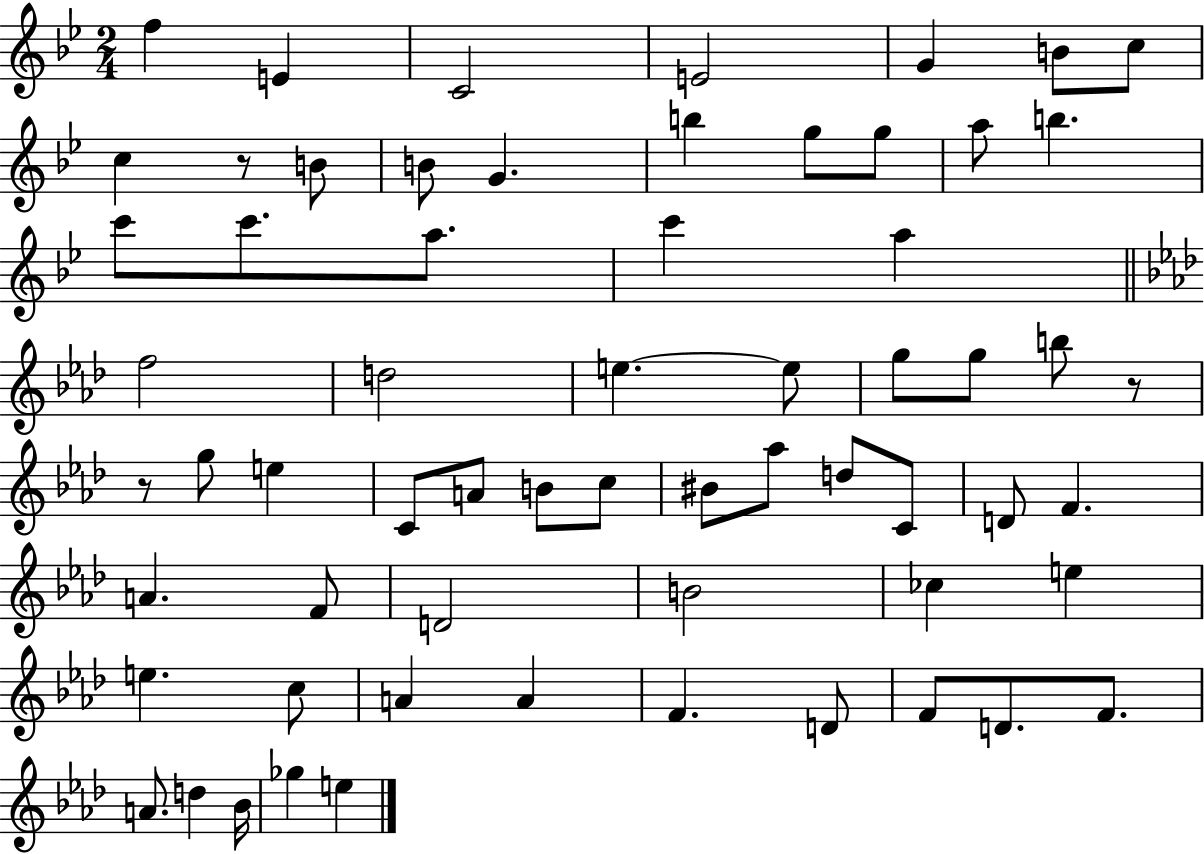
{
  \clef treble
  \numericTimeSignature
  \time 2/4
  \key bes \major
  f''4 e'4 | c'2 | e'2 | g'4 b'8 c''8 | \break c''4 r8 b'8 | b'8 g'4. | b''4 g''8 g''8 | a''8 b''4. | \break c'''8 c'''8. a''8. | c'''4 a''4 | \bar "||" \break \key aes \major f''2 | d''2 | e''4.~ e''8 | g''8 g''8 b''8 r8 | \break r8 g''8 e''4 | c'8 a'8 b'8 c''8 | bis'8 aes''8 d''8 c'8 | d'8 f'4. | \break a'4. f'8 | d'2 | b'2 | ces''4 e''4 | \break e''4. c''8 | a'4 a'4 | f'4. d'8 | f'8 d'8. f'8. | \break a'8. d''4 bes'16 | ges''4 e''4 | \bar "|."
}